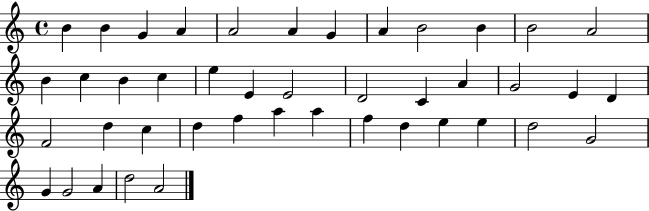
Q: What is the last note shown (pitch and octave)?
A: A4